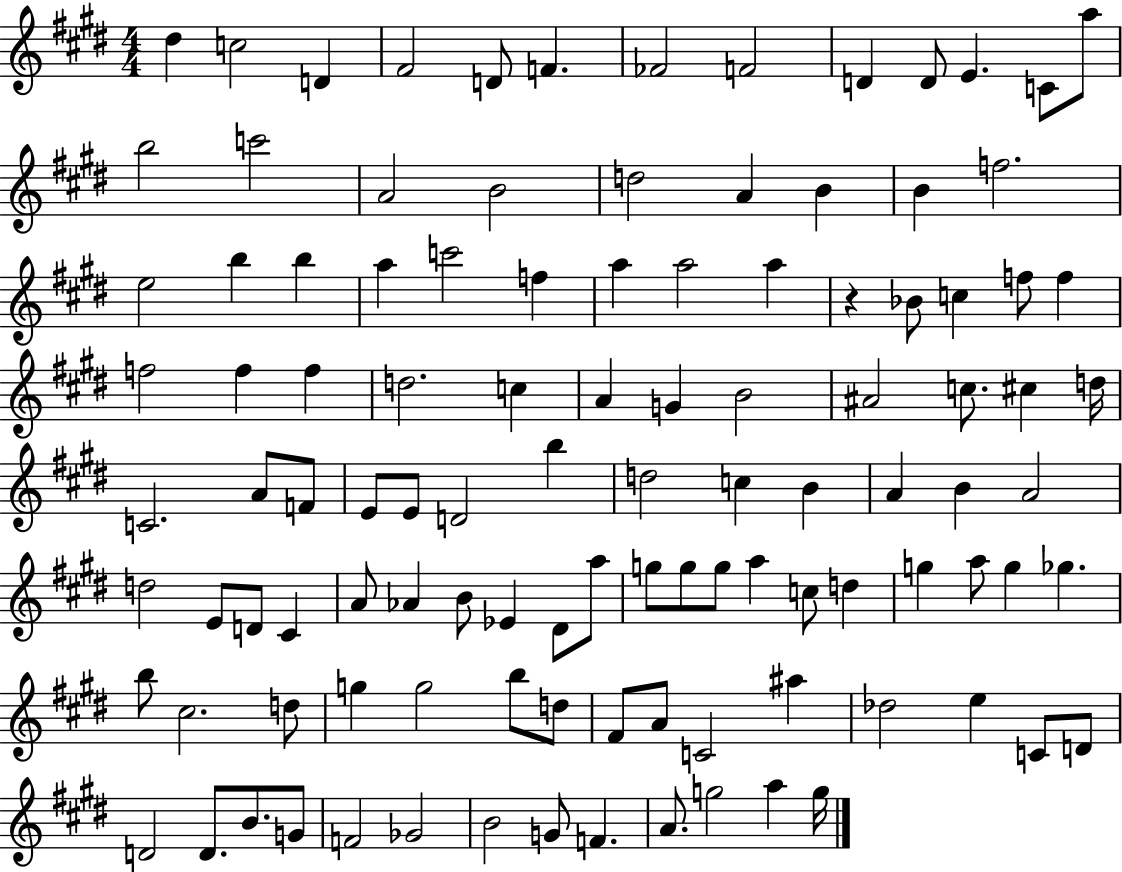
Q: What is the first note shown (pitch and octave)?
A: D#5